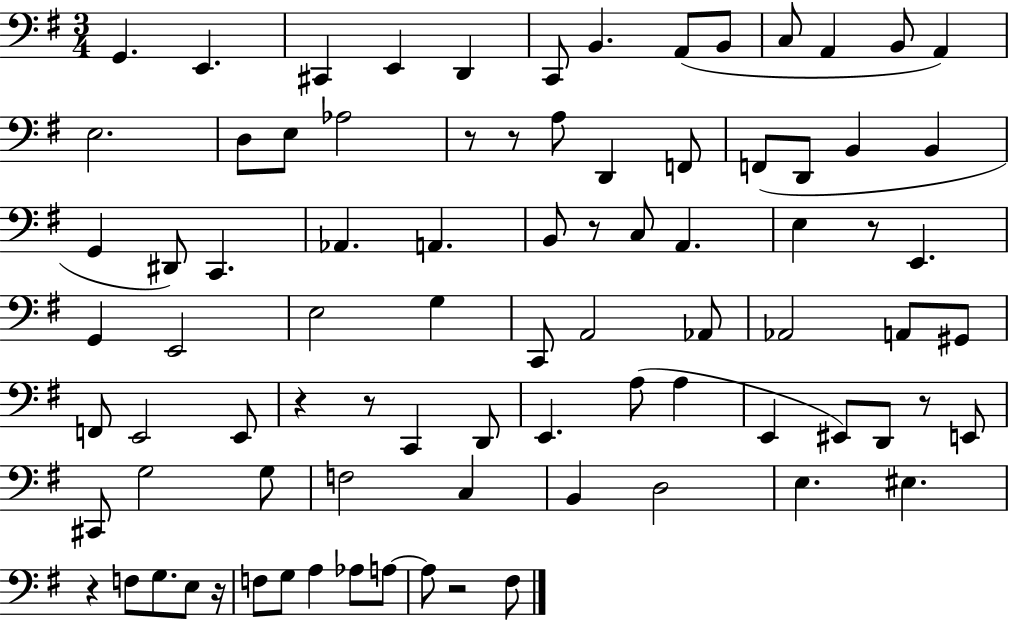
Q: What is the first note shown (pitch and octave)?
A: G2